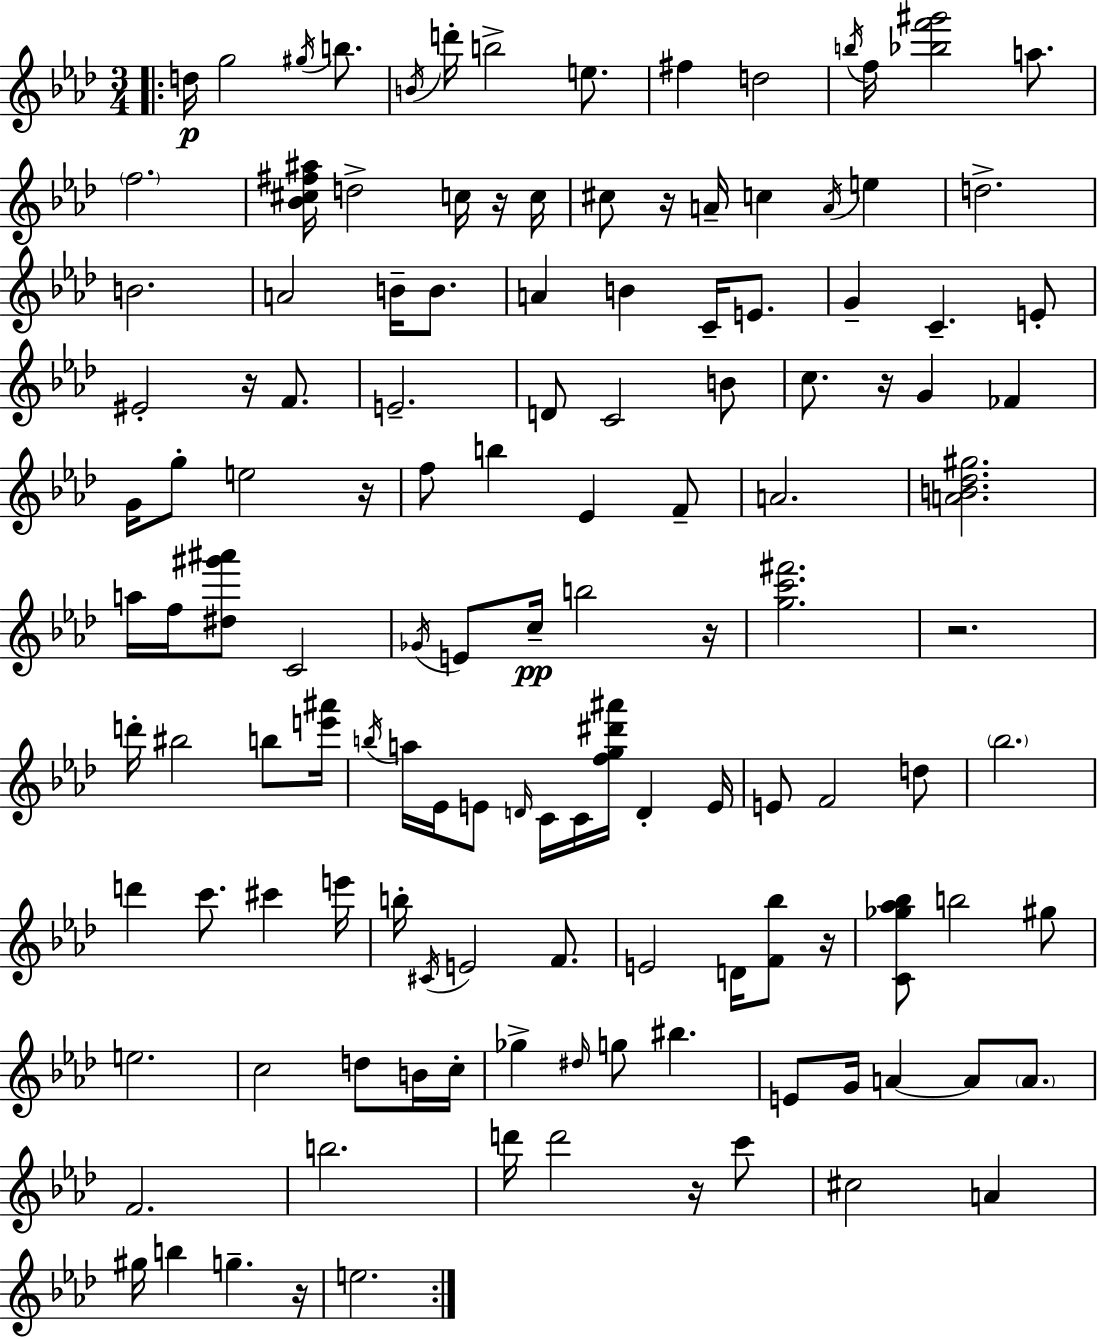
X:1
T:
M:3/4
L:1/8
K:Fm
|: !p!=d/2 g4 {/^g/2} =b3/2 | {/=B/2} .=d'/2 !accent!=b4 =e3/2 | ^f2 =d4 | {/=b/2} f/2 [_bf'^g']4 =a3/2 |
f6 | [B^c^f^a]/2 !accent!=d4 =c/2 z/2 =c/2 | ^c z/2 !tenuto!=A/2 =c2 {/=A/2} =e2 | !accent!=d6 |
=B6 | =A4 !tenuto!=B/2 =B3/2 | =A2 =B2 !tenuto!C/2 =E3/2 | !tenuto!G2 !tenuto!C3 .=E |
.^E4 z/2 F3/2 | !tenuto!=E6 | =D C4 =B | c3/2 z/2 G2 _F2 |
G/2 .g =e4 z/2 | f =b2 E2 !tenuto!F | =A6 | [=A=Bd^g]6 |
=a/2 f/2 [^d^g'^a'] C4 | {/_G/2} =E !pp!!tenuto!c/2 =b4 z/2 | [gc'^f']6 | z6 |
.=d'/2 ^b4 =b [=e'^a']/2 | {/=b/2} =a/2 E/2 =E {=D/2} C/2 C/2 [fg^d'^a']/2 .=D2 =E/2 | =E F4 =d | b6 |
=d'2 c'3/2 ^c'2 =e'/2 | .=b/2 {/^C/2} =E4 F3/2 | =E4 =D/2 [Fb] z/2 | [C_gab] =b4 ^g |
=e6 | c4 =d =B/2 .c/2 | !accent!_g2 {^d/2} =g ^b3 | =E G/2 =A2- =A =A3/2 |
F6 | =b6 | =d'/2 =d'4 z/2 c' | ^c4 =A2 |
^g/2 =b2 !tenuto!=g3 z/2 | =e6 :|